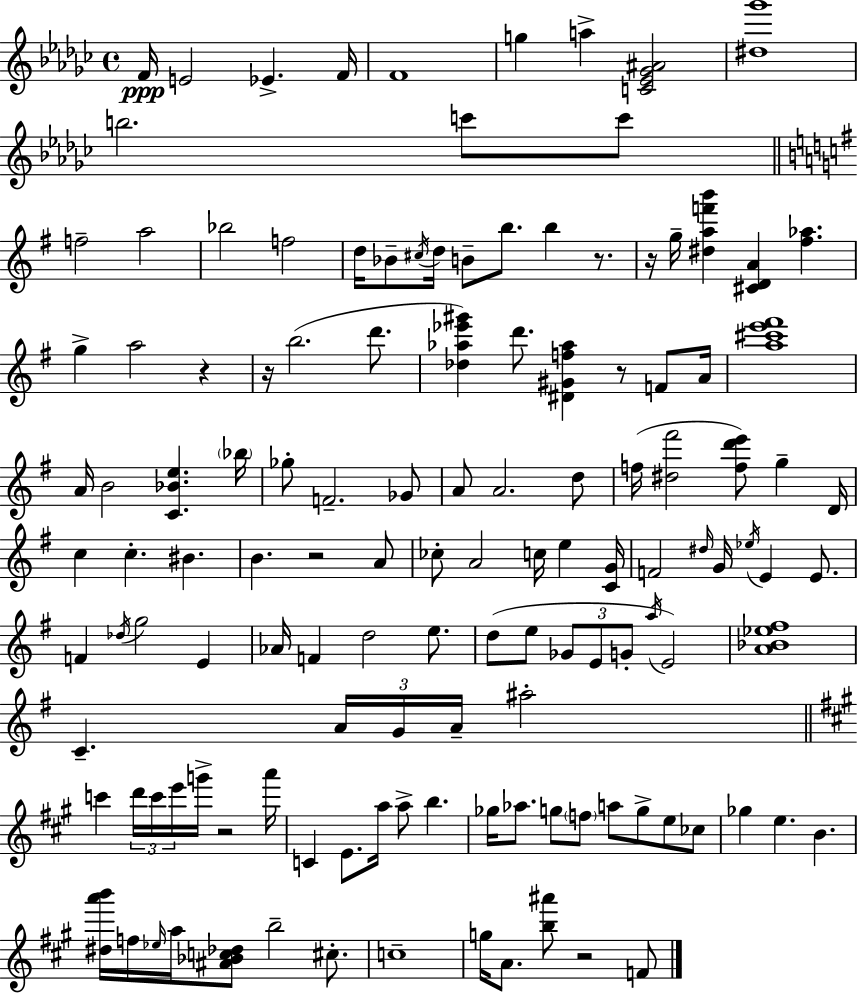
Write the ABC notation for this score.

X:1
T:
M:C
L:1/8
K:Ebm
!ppp!F/2 =E4 !accent!_E3 F/2 | F8 | =g2 !accent!=a2 [=CE_G^A]4 | [^dg']8 |
=b6 =c' =c' ||
K:G
!tenuto!=f4 a4 | _b4 =f4 | d/2 !tenuto!_B {/^c/2} d/2 !tenuto!=B =b3/2 =b2 z3/2 | z/2 !tenuto!g/2 [^da=f'b']2 [^C=DA]2 [^f_a]3 |
!accent!g2 a4 z2 | z/2 (b6 d'3/2 | [_d_a_e'^g']2) =d'3/2 [^D^G=f_a]2 z =F =A/2 | [a^c'e'f']8 |
A/2 B4 [C_Be]3 _b/2 | ._g !tenuto!=F6 _G | A A6 d | (=f/2 [^d^f']4 [=f=d'e']) !tenuto!g2 =D/2 |
c2 .c3 ^B3 | B3 z4 A | ._c A4 =c/2 e2 [=CG]/2 | =F4 {^d/2} G/2 {/_e/2} =E2 =E3/2 |
=F2 {/_d/2} g4 E2 | _A/2 =F2 d4 e3/2 | (d e (3_G E .=G {/a/2} E4) | [A_B_ef]8 |
!tenuto!C3 (3A/2 G/2 !tenuto!A/2 .^a4 ||
K:A
=c'2 (3d'/2 =c'/2 e'/2 !accent!=g'/2 z4 a'/2 | =C2 E3/2 a/2 !accent!a b3 | _g/2 _a3/2 =g =f =a !accent!=g e _c | _g2 e3 B3 |
[^da'b']/2 =f/2 {_e/2} a/2 [^A_B=c_d] !tenuto!=b4 .^c3/2 | !tenuto!=c8 | =g/2 A3/2 [b^a'] z4 =F |]